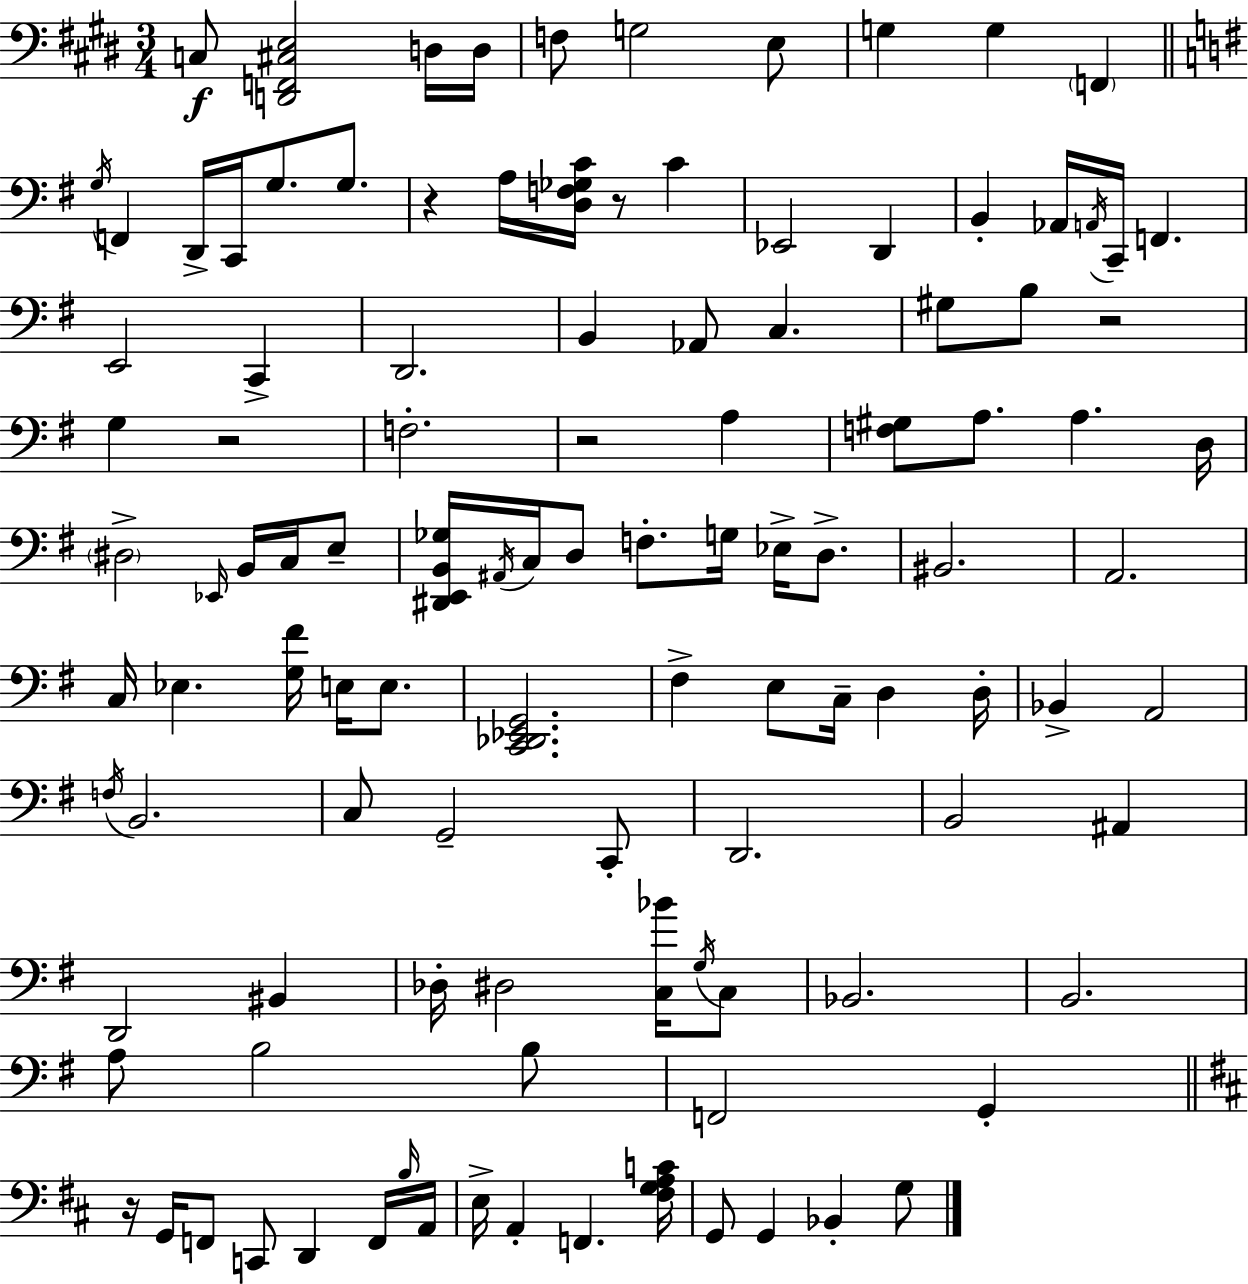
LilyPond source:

{
  \clef bass
  \numericTimeSignature
  \time 3/4
  \key e \major
  c8\f <d, f, cis e>2 d16 d16 | f8 g2 e8 | g4 g4 \parenthesize f,4 | \bar "||" \break \key e \minor \acciaccatura { g16 } f,4 d,16-> c,16 g8. g8. | r4 a16 <d f ges c'>16 r8 c'4 | ees,2 d,4 | b,4-. aes,16 \acciaccatura { a,16 } c,16-- f,4. | \break e,2 c,4-> | d,2. | b,4 aes,8 c4. | gis8 b8 r2 | \break g4 r2 | f2.-. | r2 a4 | <f gis>8 a8. a4. d16 | \break \parenthesize dis2-> \grace { ees,16 } b,16 c16 e8-- | <dis, e, b, ges>16 \acciaccatura { ais,16 } c16 d8 f8.-. g16 ees16-> d8.-> | bis,2. | a,2. | \break c16 ees4. <g fis'>16 e16 e8. | <c, des, ees, g,>2. | fis4-> e8 c16-- d4 d16-. | bes,4-> a,2 | \break \acciaccatura { f16 } b,2. | c8 g,2-- c,8-. | d,2. | b,2 ais,4 | \break d,2 bis,4 | des16-. dis2 <c bes'>16 \acciaccatura { g16 } c8 | bes,2. | b,2. | \break a8 b2 b8 | f,2 g,4-. | \bar "||" \break \key d \major r16 g,16 f,8 c,8 d,4 f,16 \grace { b16 } a,16 | e16-> a,4-. f,4. <fis g a c'>16 | g,8 g,4 bes,4-. g8 | \bar "|."
}